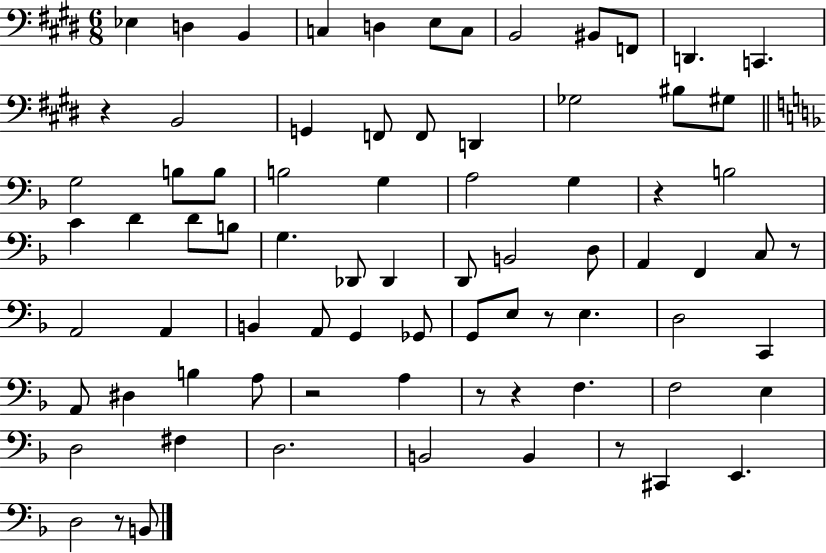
Eb3/q D3/q B2/q C3/q D3/q E3/e C3/e B2/h B#2/e F2/e D2/q. C2/q. R/q B2/h G2/q F2/e F2/e D2/q Gb3/h B#3/e G#3/e G3/h B3/e B3/e B3/h G3/q A3/h G3/q R/q B3/h C4/q D4/q D4/e B3/e G3/q. Db2/e Db2/q D2/e B2/h D3/e A2/q F2/q C3/e R/e A2/h A2/q B2/q A2/e G2/q Gb2/e G2/e E3/e R/e E3/q. D3/h C2/q A2/e D#3/q B3/q A3/e R/h A3/q R/e R/q F3/q. F3/h E3/q D3/h F#3/q D3/h. B2/h B2/q R/e C#2/q E2/q. D3/h R/e B2/e